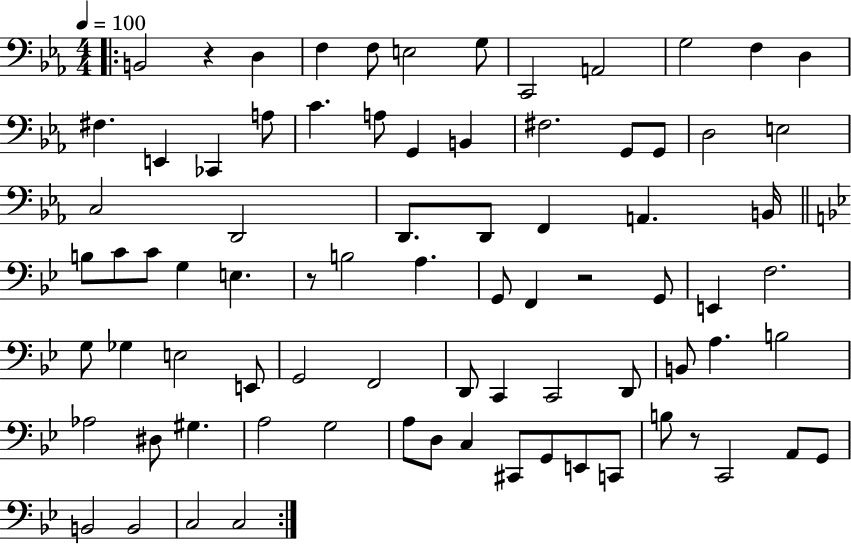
X:1
T:
M:4/4
L:1/8
Q:1/4=100
K:Eb clef=bass
|: =B,,4 z2 D,2 | F,2 F, =E,4 G, | C,,4 =A,,4 | G,4 F,2 D,2 |
^F,3 =E,,2 _C,,2 =A, | C3 =A, G,,2 =B,,2 | ^F,6 G,, G,, | D,4 =E,4 |
C,4 D,,4 | D,,3/2 D,, F,,2 =A,,3 =B,,/2 ||
K:Bb clef=bass
=B, C C G,2 =E,3 | z =B,4 A,3 | G,, F,,2 z4 G,, | =E,,2 F,6 |
G, _G,2 =E,4 =E,, | G,,4 F,,4 | D,, C,,2 C,,4 D,, | =B,, A,3 =B,4 |
_A,4 ^D, ^G,3 | A,4 G,4 | A, D, C,2 ^C,, G,, =E,, =C,, | =B, z C,,4 A,, G,, |
=B,,4 =B,,4 | C,4 C,4 :|